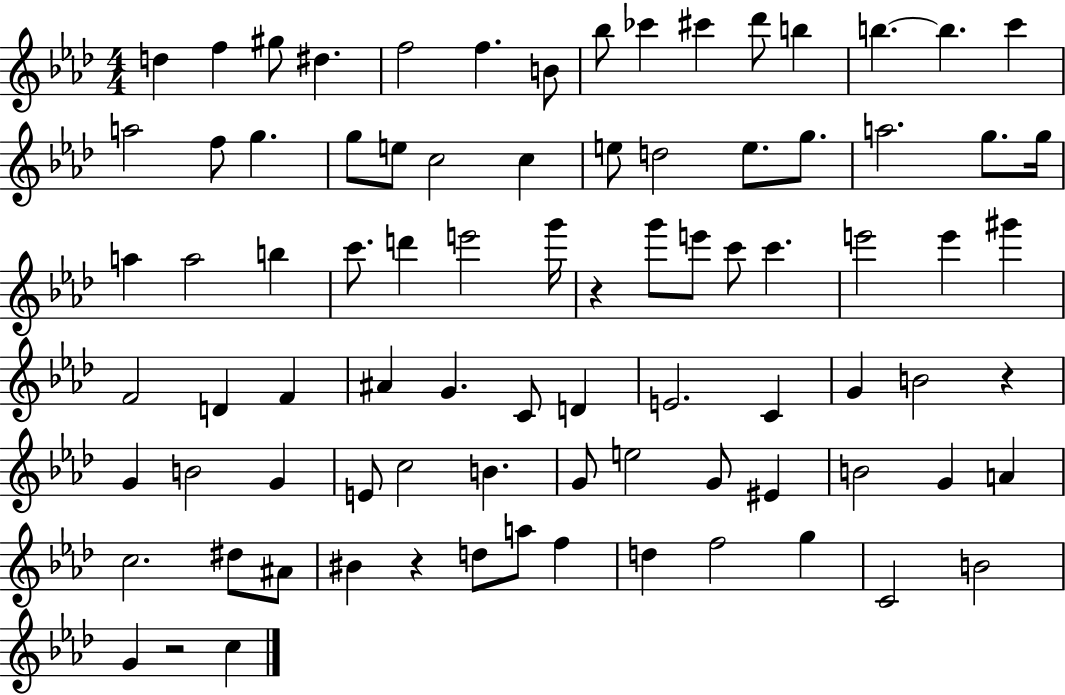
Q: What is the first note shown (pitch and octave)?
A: D5